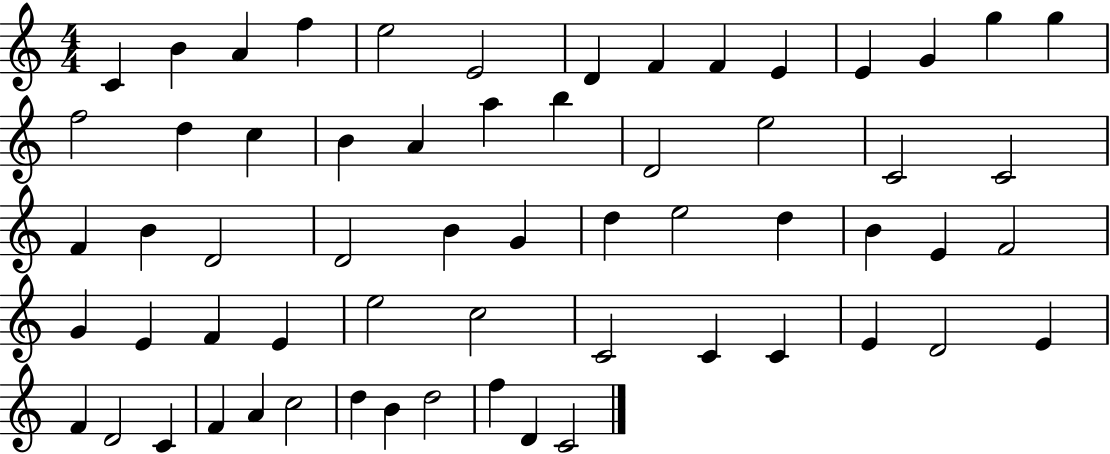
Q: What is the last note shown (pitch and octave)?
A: C4